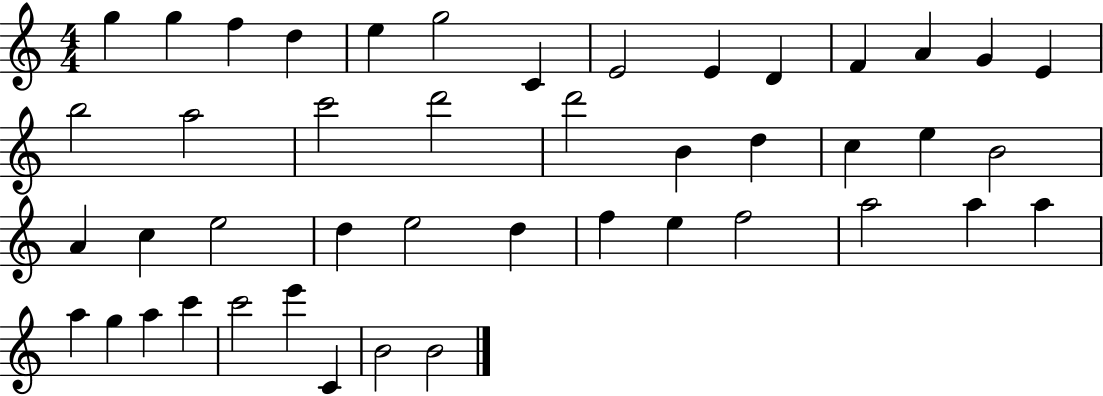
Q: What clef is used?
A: treble